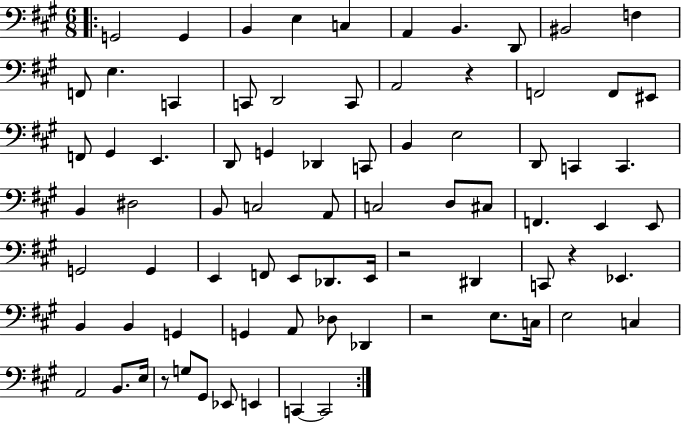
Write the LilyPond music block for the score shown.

{
  \clef bass
  \numericTimeSignature
  \time 6/8
  \key a \major
  \repeat volta 2 { \bar ".|:" g,2 g,4 | b,4 e4 c4 | a,4 b,4. d,8 | bis,2 f4 | \break f,8 e4. c,4 | c,8 d,2 c,8 | a,2 r4 | f,2 f,8 eis,8 | \break f,8 gis,4 e,4. | d,8 g,4 des,4 c,8 | b,4 e2 | d,8 c,4 c,4. | \break b,4 dis2 | b,8 c2 a,8 | c2 d8 cis8 | f,4. e,4 e,8 | \break g,2 g,4 | e,4 f,8 e,8 des,8. e,16 | r2 dis,4 | c,8 r4 ees,4. | \break b,4 b,4 g,4 | g,4 a,8 des8 des,4 | r2 e8. c16 | e2 c4 | \break a,2 b,8. e16 | r8 g8 gis,8 ees,8 e,4 | c,4~ c,2 | }
}